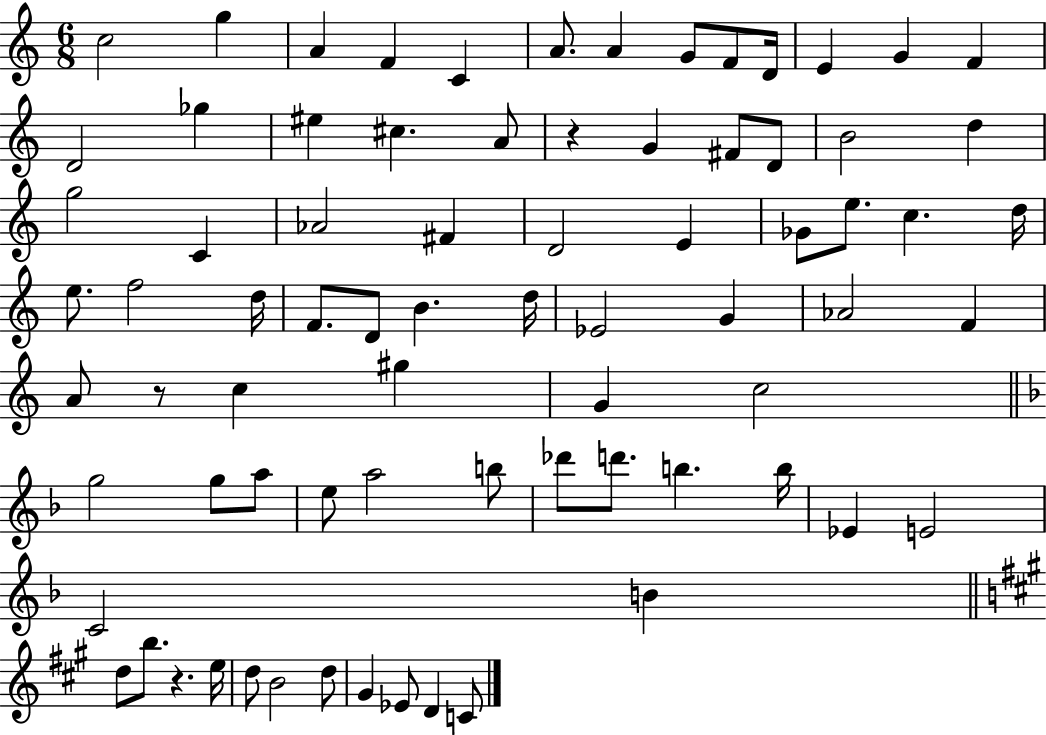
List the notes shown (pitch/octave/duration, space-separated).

C5/h G5/q A4/q F4/q C4/q A4/e. A4/q G4/e F4/e D4/s E4/q G4/q F4/q D4/h Gb5/q E#5/q C#5/q. A4/e R/q G4/q F#4/e D4/e B4/h D5/q G5/h C4/q Ab4/h F#4/q D4/h E4/q Gb4/e E5/e. C5/q. D5/s E5/e. F5/h D5/s F4/e. D4/e B4/q. D5/s Eb4/h G4/q Ab4/h F4/q A4/e R/e C5/q G#5/q G4/q C5/h G5/h G5/e A5/e E5/e A5/h B5/e Db6/e D6/e. B5/q. B5/s Eb4/q E4/h C4/h B4/q D5/e B5/e. R/q. E5/s D5/e B4/h D5/e G#4/q Eb4/e D4/q C4/e